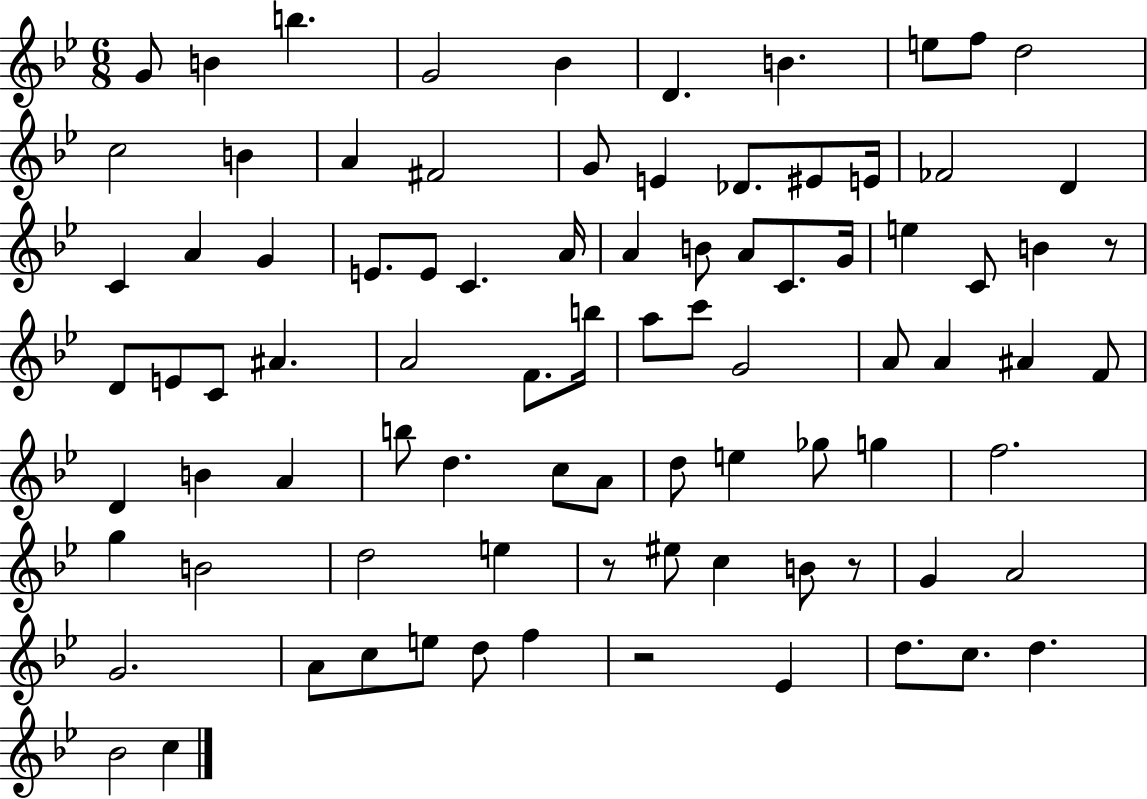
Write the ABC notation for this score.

X:1
T:
M:6/8
L:1/8
K:Bb
G =B2 =b3 | G4 B2 | D3 =B3 | =e f d4 |
c4 =B2 | A2 ^F4 | G =E2 _D3/2 ^E =E/2 | _F4 D2 |
C2 A2 G2 | =E3/2 =E C3 A/2 | A2 =B A C3/2 G/2 | =e2 C =B2 z |
D =E C ^A3 | A4 F3/2 =b/2 | a c' G4 | A A2 ^A2 F |
D2 =B2 A2 | =b d3 c A | d =e2 _g =g2 | f6 |
g2 =B4 | d4 =e2 | z ^e c2 =B z | G2 A4 |
G6 | A c =e d f2 | z4 E2 | d3/2 c3/2 d3 |
B4 c2 |]